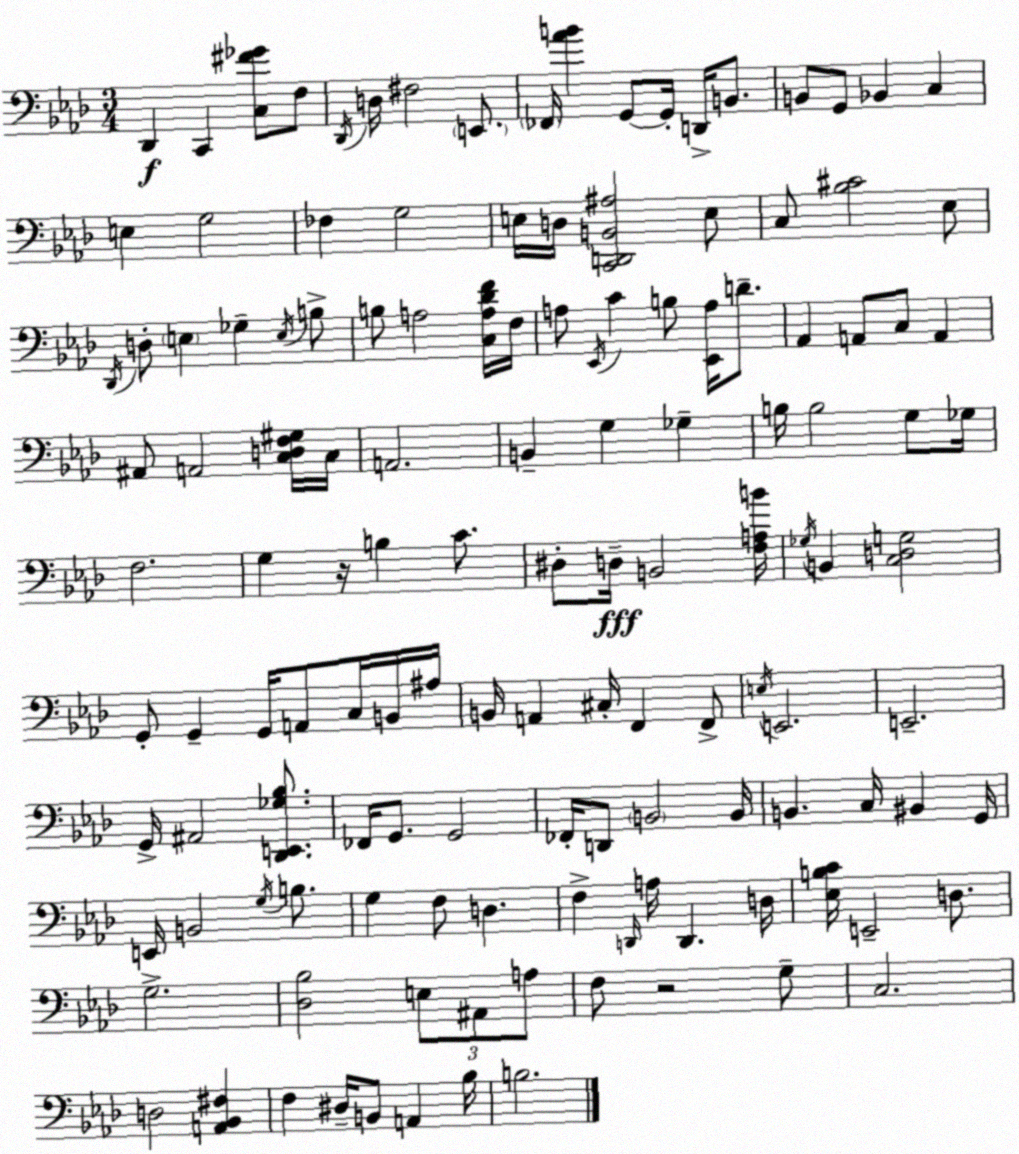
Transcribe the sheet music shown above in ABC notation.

X:1
T:
M:3/4
L:1/8
K:Ab clef=bass
!f!D,,2 C,,2 [C,^F_G] =F, | {/D,,/2} =D,/2 ^F,4 =E,,3/2 | _F,,/2 [A=B]2 G,,- .G,,/2 !accent!=D,,/2 =B,,3/2 | =B,, G,, _B,,2 C,2 |
=E,2 G,4 | _F,2 G,4 | =E,/2 =D,/2 [C,,=D,,=B,,^A,]4 =E, | C, [B,^C]4 E, |
{/D,,/2} .=D, =E,2 !tenuto!_G,2 {/=E,/2} !accent!=B, | =B, =A,4 [C,=A,DF]/2 F,/2 | =A, {/E,,/2} C2 =B, [E,,=A,]/2 !tenuto!=D3/2 | A,,2 =A,, C, =A,,2 |
^A,, =A,,4 [C,=D,F,^G,]/2 C,/2 | =A,,6 | !tenuto!=B,,2 G,2 !tenuto!_G,2 | =B,/2 =B,4 G, _G,/2 |
F,6 | G,2 z/2 =B,2 C3/2 | .^D, !fff!!tenuto!=D,/2 =B,,4 [F,=A,=B]/2 | {/_G,/2} =B,,2 [C,=D,=G,]4 |
.G,, !tenuto!G,,2 G,,/2 =A,, C,/2 =B,,/2 ^A,/2 | =B,,/2 =A,,2 .^C,/2 F,,2 !accent!F,, | {/=E,/2} =E,,6 | !tenuto!=E,,6 |
!accent!G,,/2 ^A,,4 [D,,=E,,_G,B,]3/2 | _F,,/2 G,,3/2 G,,4 | ._F,,/2 =D,, =B,,4 =B,,/2 | =B,,3 C,/2 ^B,,2 G,,/2 |
=E,,/2 =B,,4 {/G,/2} =B,3/2 | G,2 F, =D,3 | !accent!F,2 {=D,,/2} =A,/2 =D,,3 =D,/2 | [E,=B,C]/2 !tenuto!=E,,4 =D,3/2 |
!accent!G,6 | [D,B,]4 (3=E, ^A,, =A, | F, z4 !tenuto!G, | C,6 |
=D,4 [=A,,B,,^F,]2 | F,2 !tenuto!^D,/2 =B,, =A,,2 _B,/2 | =B,6 |]